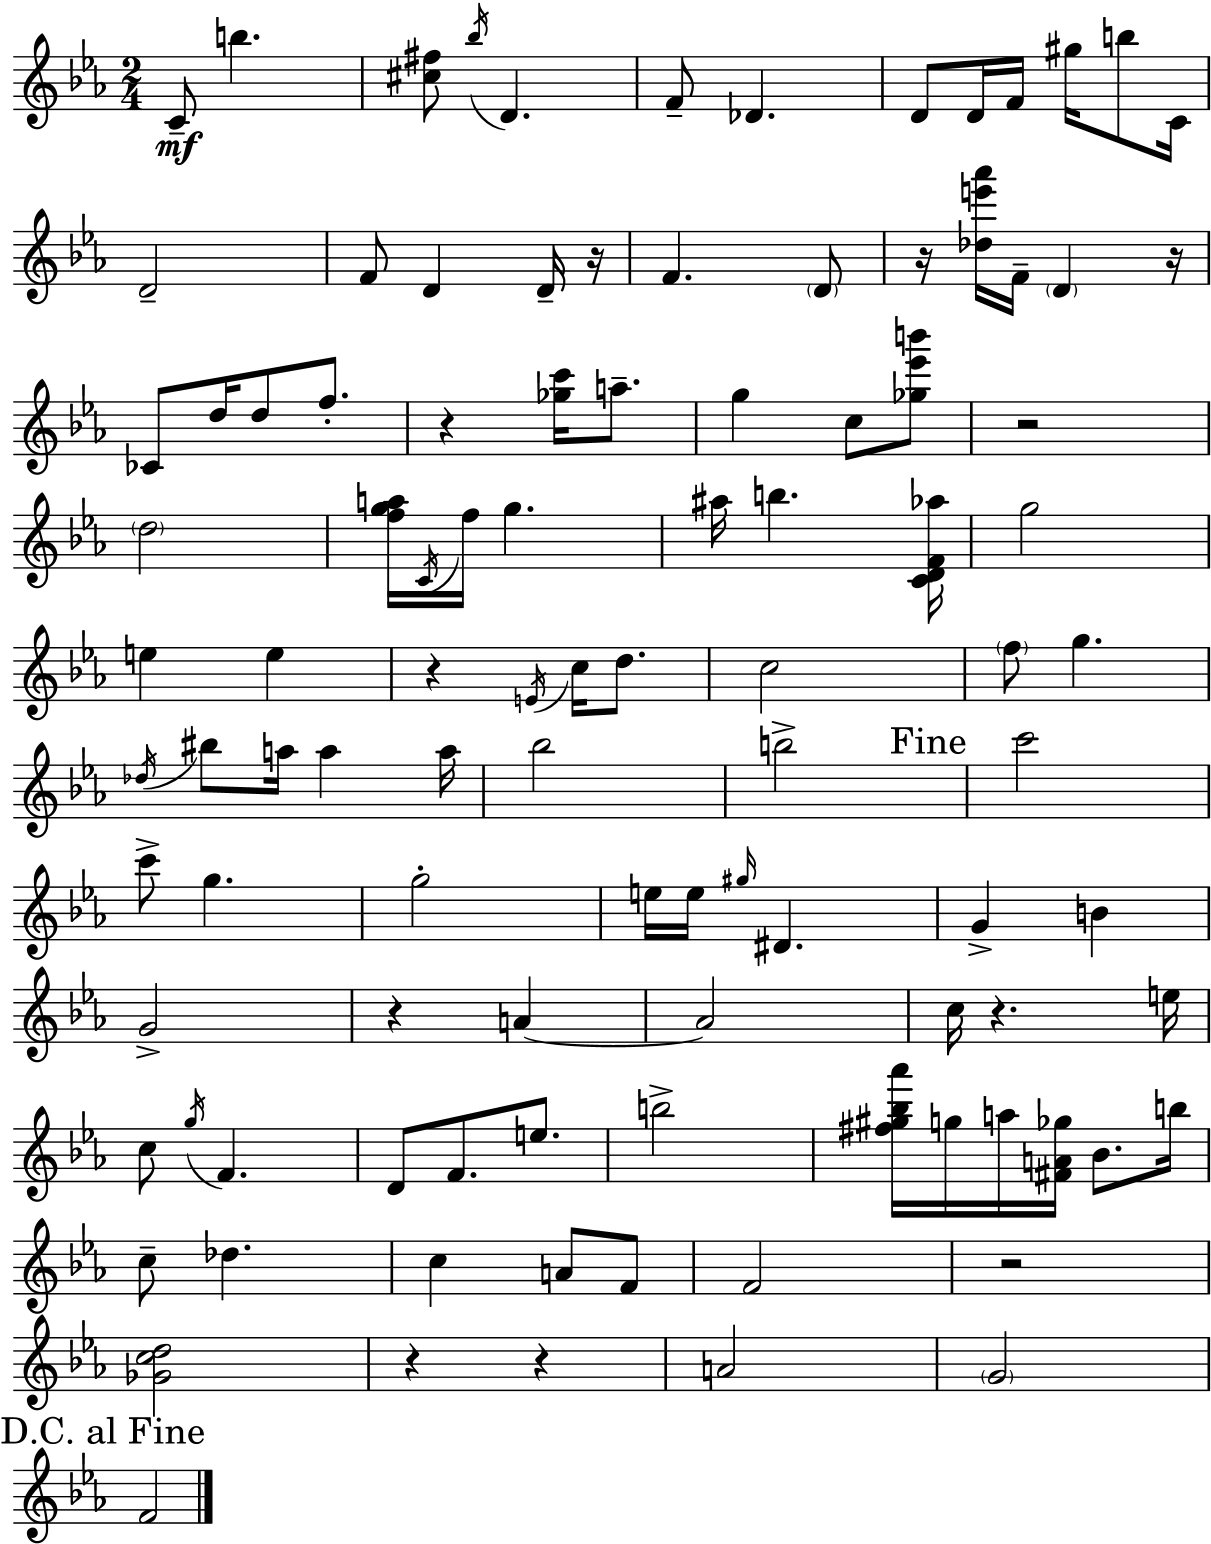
{
  \clef treble
  \numericTimeSignature
  \time 2/4
  \key ees \major
  c'8--\mf b''4. | <cis'' fis''>8 \acciaccatura { bes''16 } d'4. | f'8-- des'4. | d'8 d'16 f'16 gis''16 b''8 c'16 | \break d'2-- | f'8 d'4 d'16-- r16 | f'4. \parenthesize d'8 | r16 <des'' e''' aes'''>16 f'16-- \parenthesize d'4 r16 | \break ces'8 d''16 d''8 f''8.-. | r4 <ges'' c'''>16 a''8.-- | g''4 c''8 <ges'' ees''' b'''>8 | r2 | \break \parenthesize d''2 | <f'' g'' a''>16 \acciaccatura { c'16 } f''16 g''4. | ais''16 b''4. <c' d' f' aes''>16 | g''2 | \break e''4 e''4 | r4 \acciaccatura { e'16 } c''16 d''8. | c''2 | \parenthesize f''8 g''4. | \break \acciaccatura { des''16 } bis''8 a''16 a''4 a''16 | bes''2 | b''2-> | \once \override Score.RehearsalMark.break-visibility = #begin-of-line-invisible \once \override Score.RehearsalMark.self-alignment-X = #RIGHT \mark "Fine" c'''2 | \break c'''8-> g''4. | g''2-. | e''16 e''16 \grace { gis''16 } dis'4. | g'4-> b'4 | \break g'2-> | r4 a'4~ | a'2 | c''16 r4. e''16 | \break c''8 \acciaccatura { g''16 } f'4. | d'8 f'8. e''8. | b''2-> | <fis'' gis'' bes'' aes'''>16 g''16 a''16 <fis' a' ges''>16 bes'8. b''16 | \break c''8-- des''4. | c''4 a'8 f'8 | f'2 | r2 | \break <ges' c'' d''>2 | r4 r4 | a'2 | \parenthesize g'2 | \break f'2 | \once \override Score.RehearsalMark.break-visibility = #begin-of-line-invisible \once \override Score.RehearsalMark.self-alignment-X = #RIGHT \mark "D.C. al Fine" \bar "|."
}